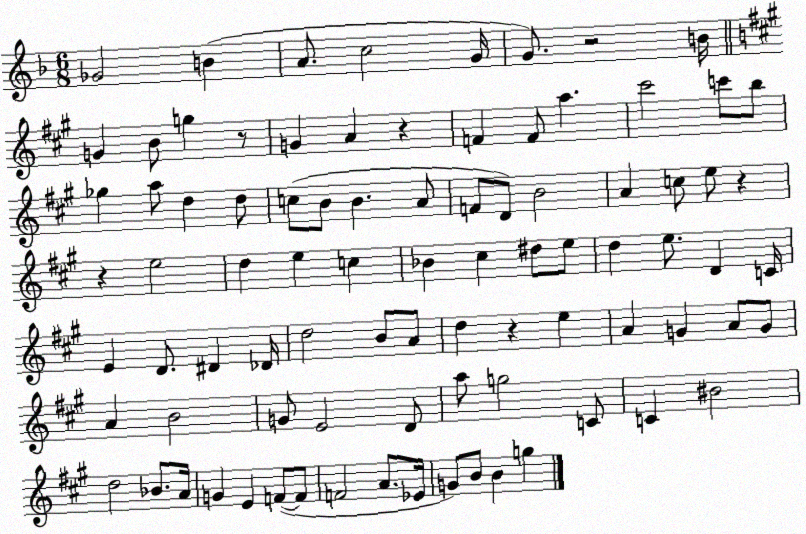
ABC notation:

X:1
T:
M:6/8
L:1/8
K:F
_G4 (=B2 | A3/2 c4 G/2 | G3/2) z4 =B/2 ||
K:A
=G2 B =g2 z | =G2 A2 z2 | =F2 =F a3 | c'4 =c' b |
_g2 a d2 d | (=c B B3 A | =F D) B4 | A2 =c e z2 |
z2 e4 | d2 e2 =c2 | _B2 c2 ^d e | d2 e3/2 D2 =C/2 |
E2 D3/2 ^D2 _D/2 | d4 B A | d2 z2 e2 | A2 =G2 A =G |
A2 B4 | =G E4 D | a =g4 =C | =C2 ^B4 |
d4 _B3/2 A/2 | =G2 E2 (=F- =F | =F4 A3/2 _E/2 | =G) B B2 =g2 |]